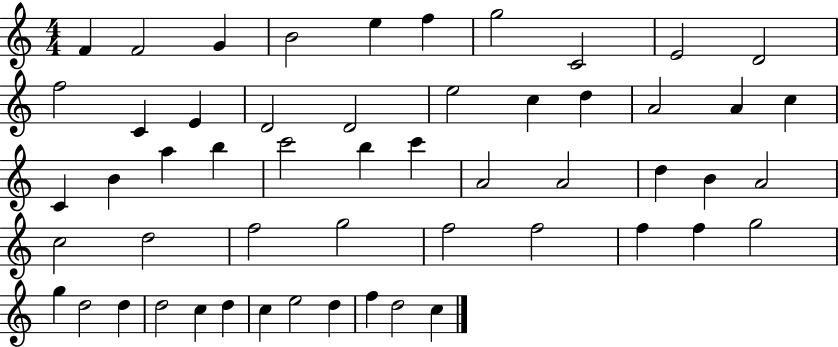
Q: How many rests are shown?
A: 0